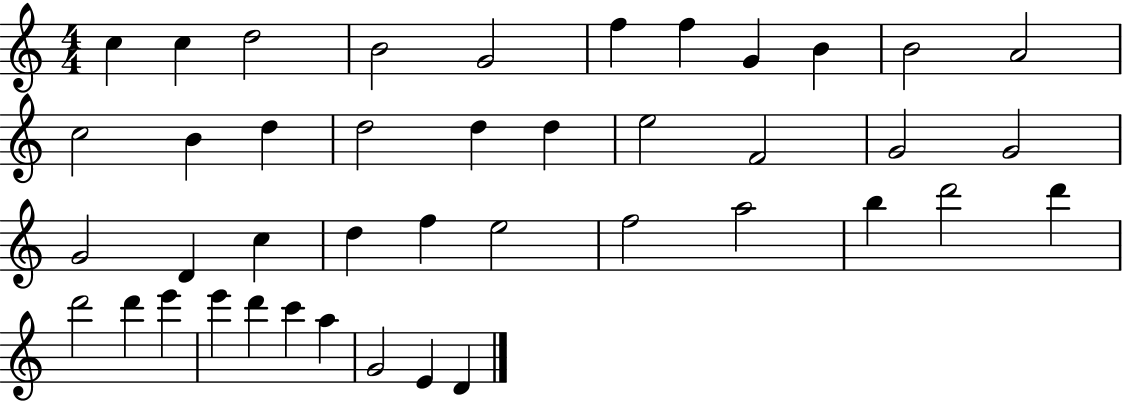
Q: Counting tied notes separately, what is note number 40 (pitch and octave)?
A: G4